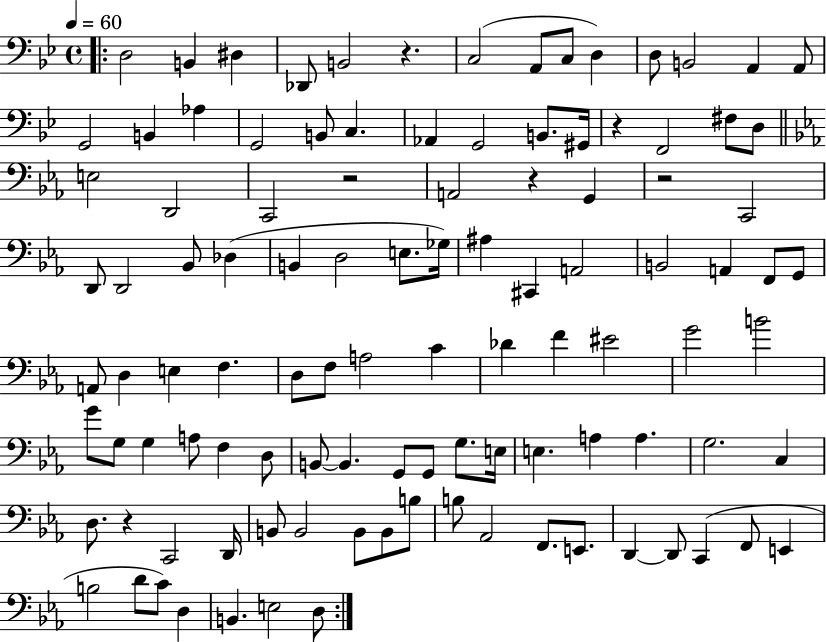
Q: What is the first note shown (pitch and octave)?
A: D3